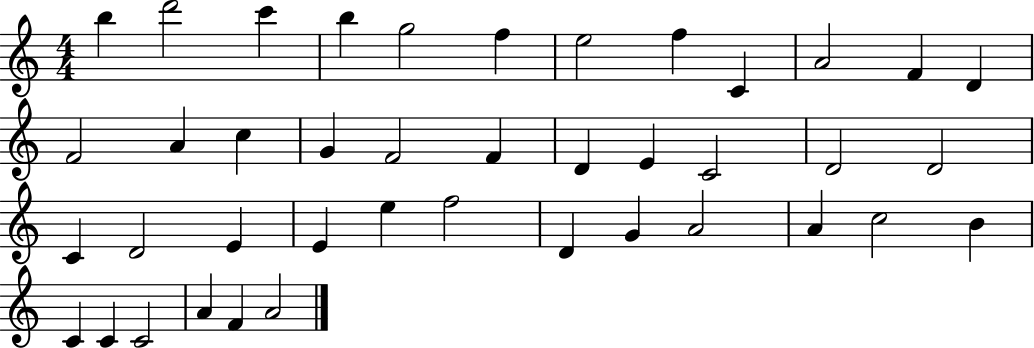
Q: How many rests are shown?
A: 0